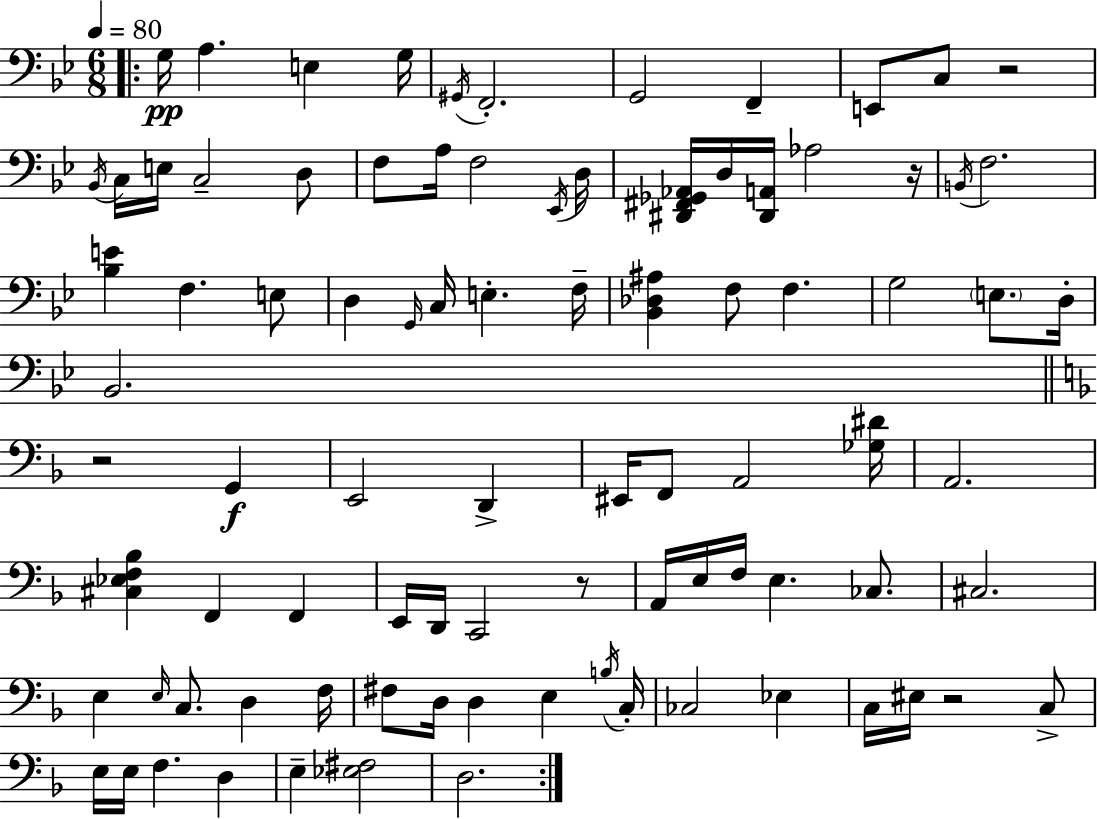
X:1
T:
M:6/8
L:1/8
Q:1/4=80
K:Bb clef=bass
|: !pp!G,/2 A,3 =E,2 G,/2 | {/^G,,/2} .F,,6 | G,,4 !tenuto!F,,2 | =E,, C, z4 |
{/B,,/2} C,/2 =E,/2 !tenuto!C,4 D, | F, A,/2 F,4 {/E,,/2} D,/2 | [^D,,^F,,_G,,_A,,]/2 =D,/2 [^D,,=A,,]/2 _A,4 z/2 | {/=B,,/2} F,6 |
[B,=E]2 F,3 =E, | D,2 {G,,/2} C,/2 .=E,3 !tenuto!F,/2 | [B,,_D,^A,]2 F, F,3 | G,4 =E,3/2 .D,/2 |
B,,6 ||
K:F clef=bass
z4 !f!G,,2 | E,,4 !accent!D,,2 | ^E,,/2 F,, A,,4 [_G,^D]/2 | A,,6 |
[^C,_E,F,B,]2 F,,2 F,,2 | E,,/2 D,,/2 C,,4 z | A,,/2 E,/2 F,/2 E,3 _C,3/2 | ^C,6 |
E,2 {E,/2} C,3/2 D,2 F,/2 | ^F, D,/2 D,2 E,2 {/=B,/2} .C,/2 | _C,4 _E,2 | C,/2 ^E,/2 z4 !accent!C, |
E,/2 E,/2 F,3 D,2 | !tenuto!E,2 [_E,^F,]4 | D,6 :|